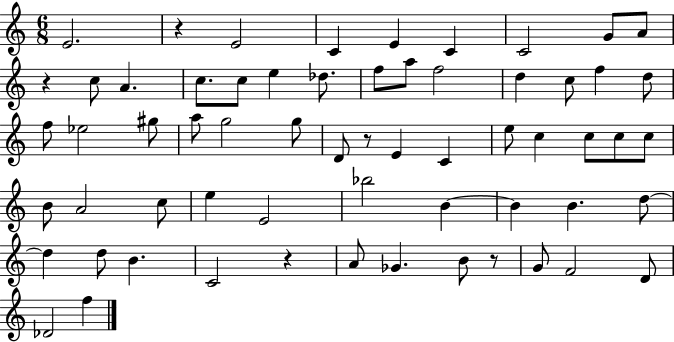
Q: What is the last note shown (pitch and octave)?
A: F5